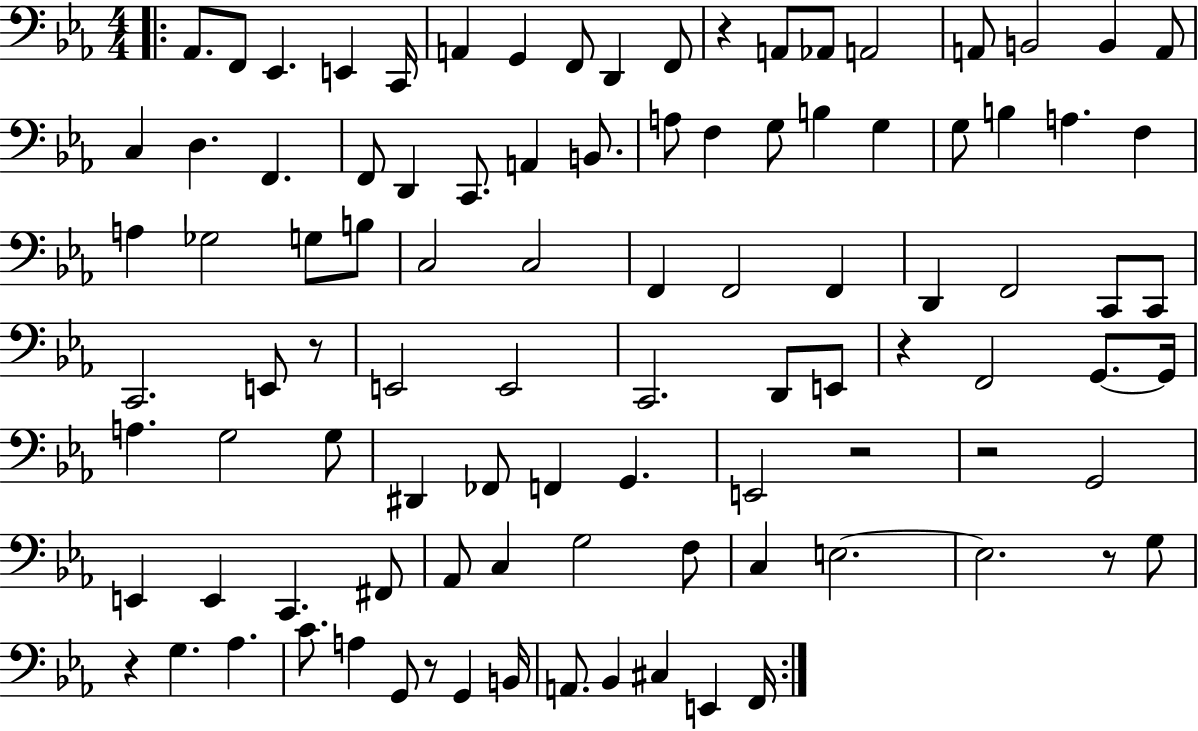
Ab2/e. F2/e Eb2/q. E2/q C2/s A2/q G2/q F2/e D2/q F2/e R/q A2/e Ab2/e A2/h A2/e B2/h B2/q A2/e C3/q D3/q. F2/q. F2/e D2/q C2/e. A2/q B2/e. A3/e F3/q G3/e B3/q G3/q G3/e B3/q A3/q. F3/q A3/q Gb3/h G3/e B3/e C3/h C3/h F2/q F2/h F2/q D2/q F2/h C2/e C2/e C2/h. E2/e R/e E2/h E2/h C2/h. D2/e E2/e R/q F2/h G2/e. G2/s A3/q. G3/h G3/e D#2/q Fb2/e F2/q G2/q. E2/h R/h R/h G2/h E2/q E2/q C2/q. F#2/e Ab2/e C3/q G3/h F3/e C3/q E3/h. E3/h. R/e G3/e R/q G3/q. Ab3/q. C4/e. A3/q G2/e R/e G2/q B2/s A2/e. Bb2/q C#3/q E2/q F2/s